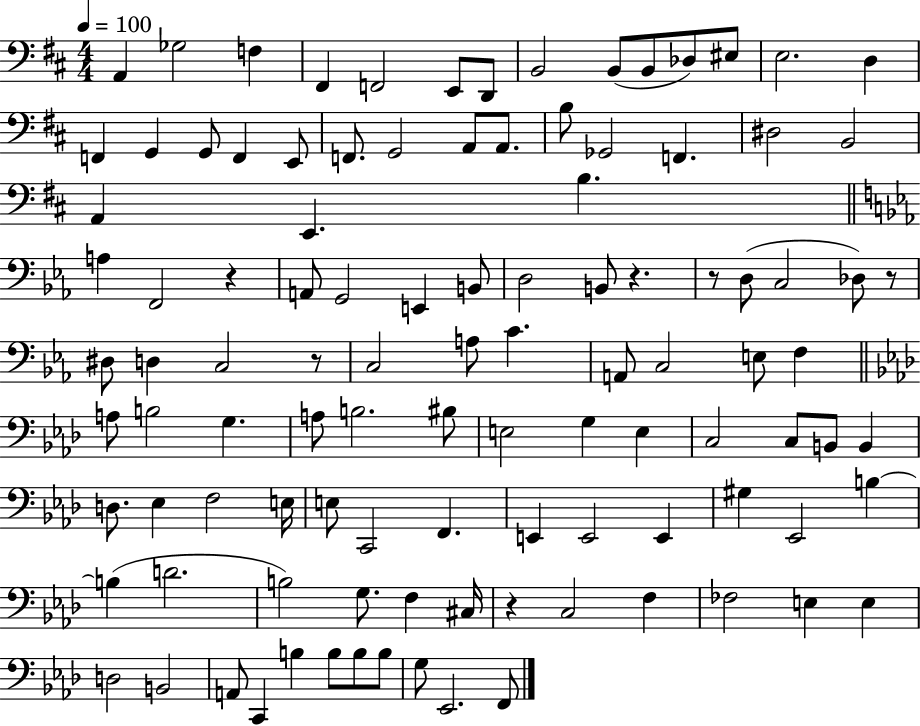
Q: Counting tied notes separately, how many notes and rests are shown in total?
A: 106